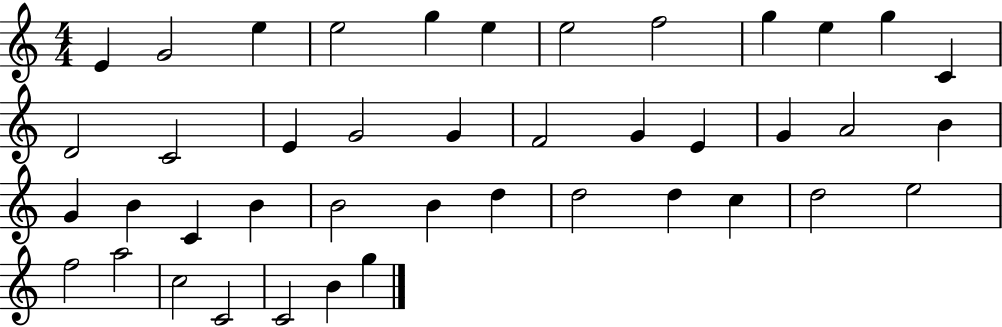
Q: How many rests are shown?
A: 0